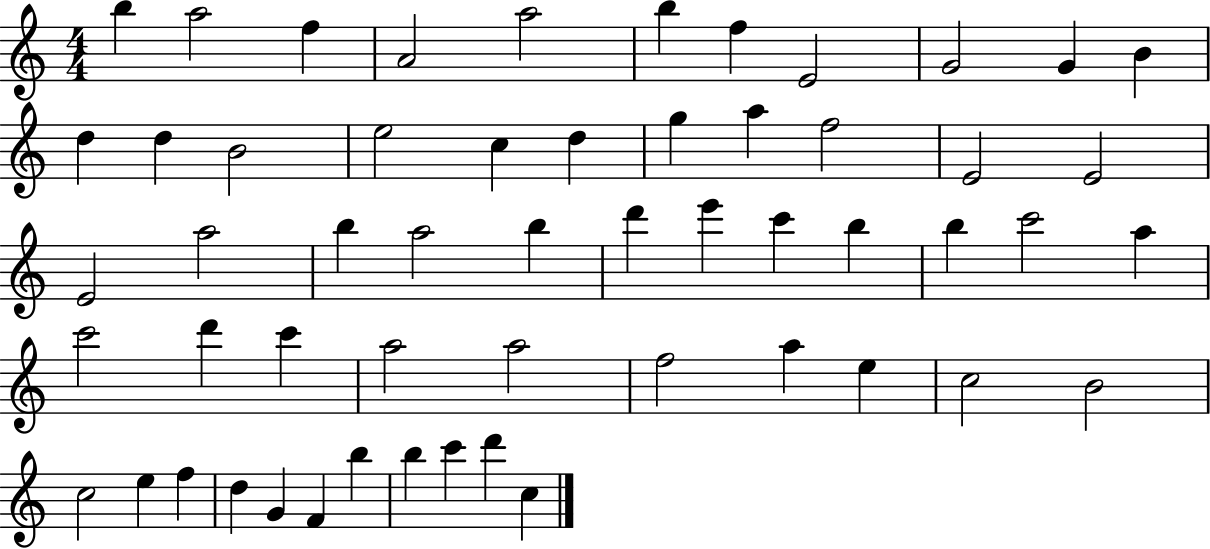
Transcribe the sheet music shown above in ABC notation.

X:1
T:
M:4/4
L:1/8
K:C
b2 a4 f2 | A4 a4 | b2 f2 E4 | G4 G2 B2 |
d2 d2 B4 | e4 c2 d2 | g2 a2 f4 | E4 E4 |
E4 a4 | b2 a4 b2 | d'2 e'2 c'2 b2 | b2 c'4 a2 |
c'4 d'2 c'2 | a4 a4 | f4 a2 e2 | c4 B4 |
c4 e2 f2 | d2 G2 F2 b2 | b2 c'2 d'2 c2 |]